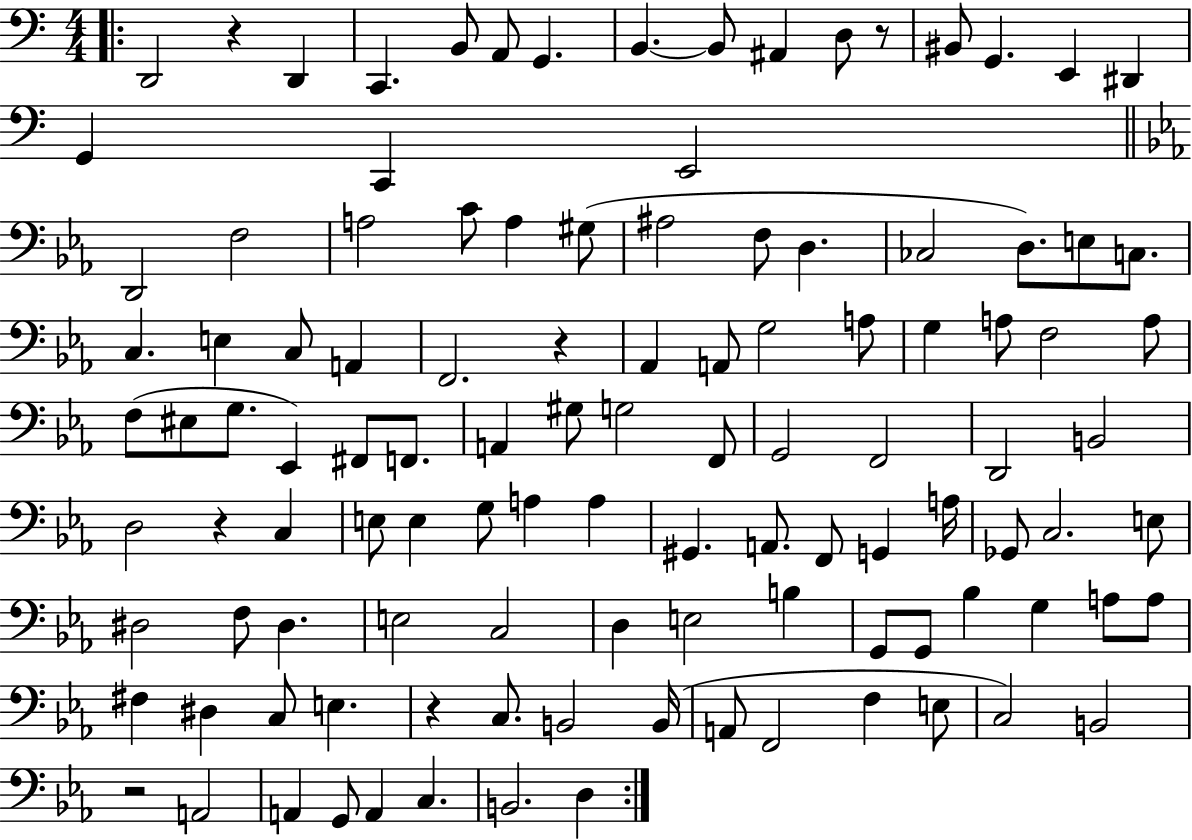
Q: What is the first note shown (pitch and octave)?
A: D2